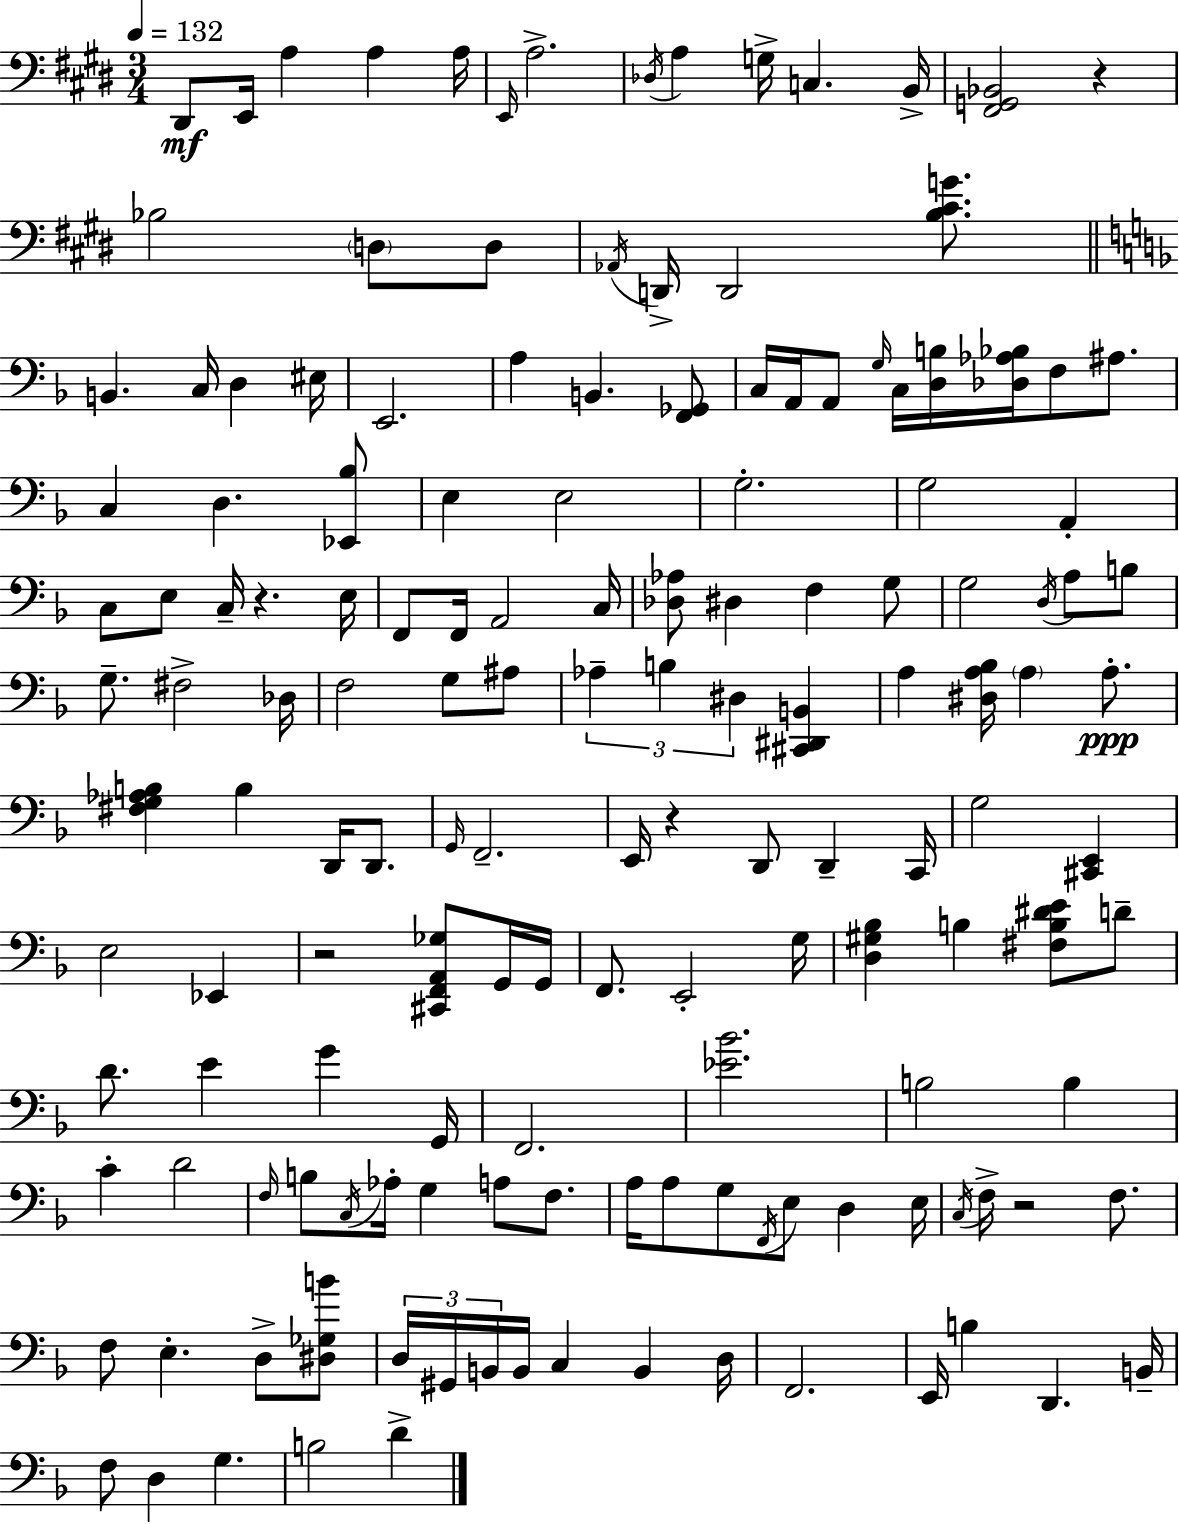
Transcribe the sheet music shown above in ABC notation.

X:1
T:
M:3/4
L:1/8
Q:1/4=132
K:E clef=bass
!mf!D,, E,,/2 A,2 A,2 A,/2 | {E,,/2} !accent!A,6 | {/_D,/2} A,2 !accent!=G,/2 =C,3 !accent!B,,/2 | [F,,=G,,_B,,]4 z2 |
_B,4 =D, =D, | {/_A,,/2} !accent!=D,,/2 =D,,4 [B,C=G]3/2 ||
K:Dm clef=bass
=B,,3 C,/2 D,2 ^E,/2 | E,,6 | A,2 =B,,3 [F,,_G,,] | C,/2 A,,/2 A,, {G,/2} C,/2 [D,=B,]/2 [_D,_A,_B,]/2 F, ^A,3/2 |
C,2 D,3 [_E,,B,] | E,2 E,4 | .G,6 | G,4 .A,,2 |
C, E, !tenuto!C,/2 z3 E,/2 | F,, F,,/2 A,,4 C,/2 | [_D,_A,] ^D,2 F,2 G, | G,4 {/D,/2} A, =B, |
!tenuto!G,3/2 !accent!^F,4 _D,/2 | F,4 G, ^A, | (3!tenuto!_A,2 =B,2 ^D,2 [^C,,^D,,=B,,]2 | A,2 [^D,A,B,]/2 A,2 !ppp!.A,3/2 |
[^F,G,_A,=B,]2 =B,2 D,,/2 D,,3/2 | {G,,/2} !tenuto!F,,6 | E,,/2 z2 D,, !tenuto!D,,2 C,,/2 | G,4 [^C,,E,,]2 |
E,4 _E,,2 | z4 [^C,,F,,A,,_G,] =G,,/2 =G,,/2 | F,,3/2 .E,,4 G,/2 | [D,^G,B,]2 =B,2 [^F,=B,^DE] !tenuto!=D |
D3/2 E2 G2 G,,/2 | F,,6 | [_EB]6 | =B,4 =B,2 |
.C2 D4 | {F,/2} =B, {/C,/2} ._A,/2 G,2 =A, F,3/2 | A,/2 A, G, {/F,,/2} E, D,2 E,/2 | {/C,/2} !accent!F,/2 z4 F,3/2 |
F, .E,3 !accent!D, [^D,_G,=B] | (3D,/2 ^G,,/2 =B,,/2 =B,,/2 C,2 =B,,2 D,/2 | F,,6 | E,,/2 =B,2 D,,3 !tenuto!=B,,/2 |
F, D,2 G,3 | =B,4 !accent!D2 |]